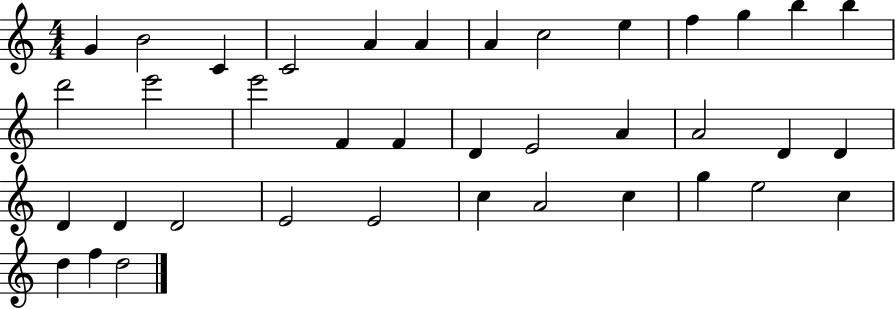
{
  \clef treble
  \numericTimeSignature
  \time 4/4
  \key c \major
  g'4 b'2 c'4 | c'2 a'4 a'4 | a'4 c''2 e''4 | f''4 g''4 b''4 b''4 | \break d'''2 e'''2 | e'''2 f'4 f'4 | d'4 e'2 a'4 | a'2 d'4 d'4 | \break d'4 d'4 d'2 | e'2 e'2 | c''4 a'2 c''4 | g''4 e''2 c''4 | \break d''4 f''4 d''2 | \bar "|."
}